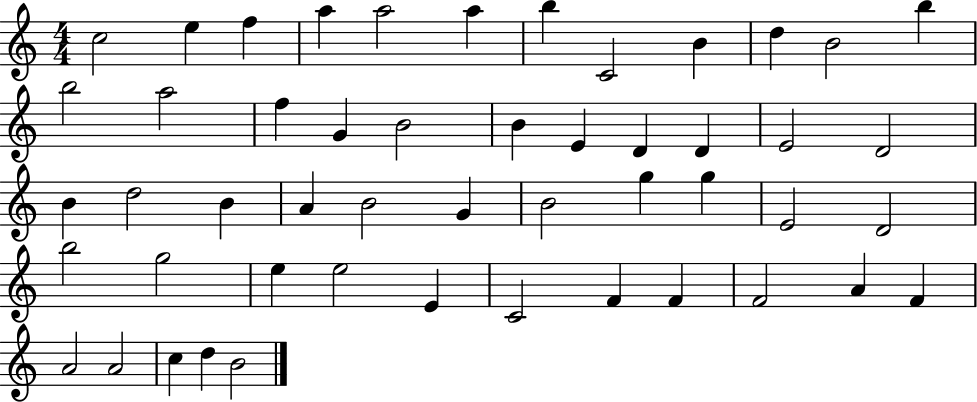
X:1
T:
M:4/4
L:1/8
K:C
c4 e2 f2 | a2 a4 a2 | b2 C4 B2 | d2 B4 b2 |
b4 a4 | f2 G2 B4 | B2 E2 D2 D2 | E4 D4 |
B2 d4 B2 | A2 B4 G2 | B4 g2 g2 | E4 D4 |
b4 g4 | e2 e4 E2 | C4 F2 F2 | F4 A2 F2 |
A4 A4 | c2 d2 B4 |]